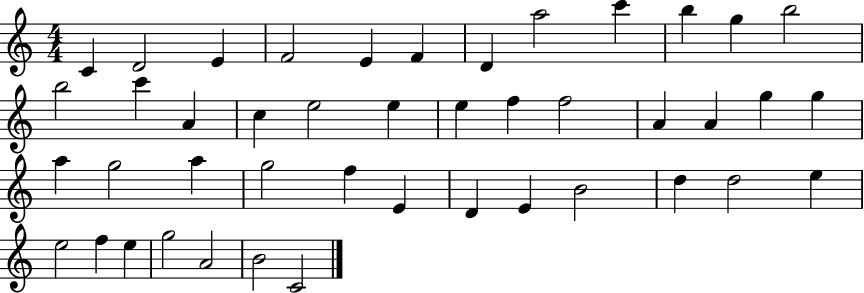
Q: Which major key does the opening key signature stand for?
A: C major